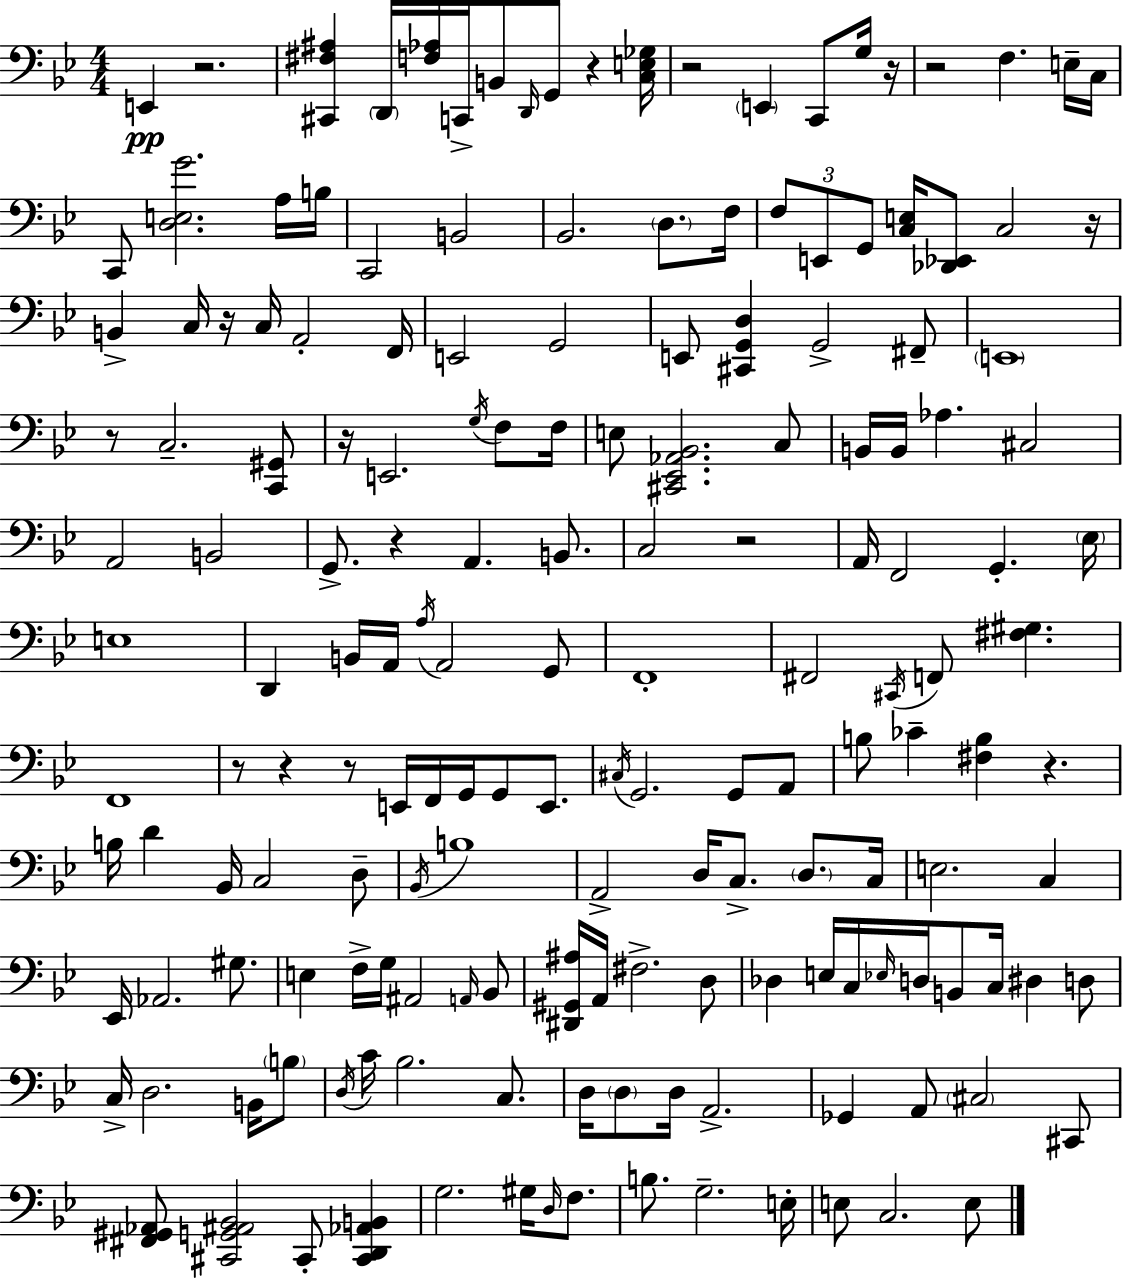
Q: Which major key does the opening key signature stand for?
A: Bb major